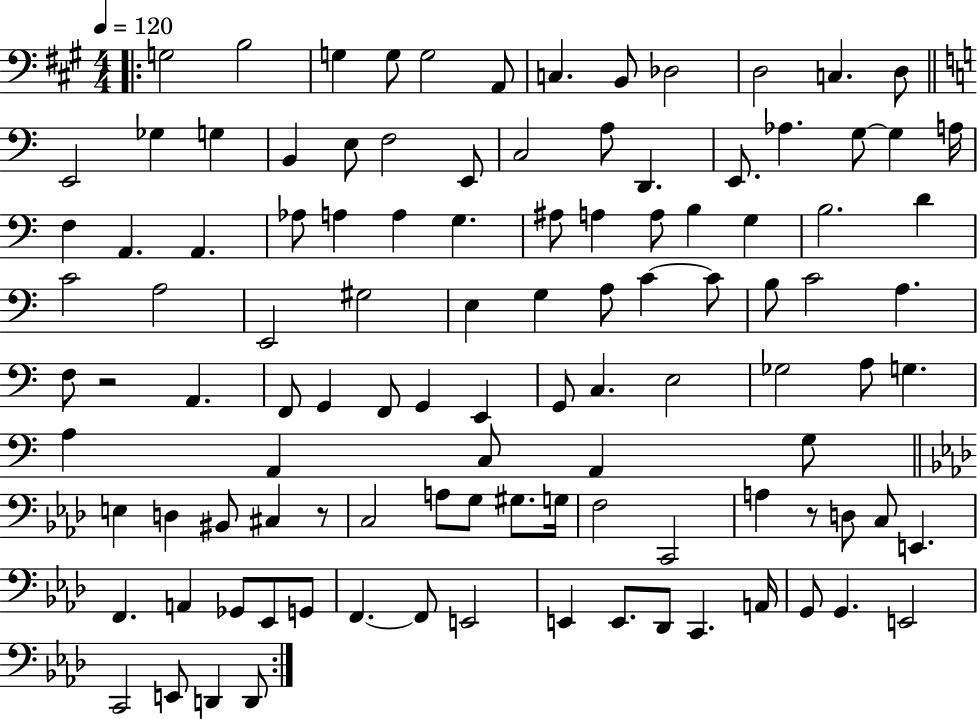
G3/h B3/h G3/q G3/e G3/h A2/e C3/q. B2/e Db3/h D3/h C3/q. D3/e E2/h Gb3/q G3/q B2/q E3/e F3/h E2/e C3/h A3/e D2/q. E2/e. Ab3/q. G3/e G3/q A3/s F3/q A2/q. A2/q. Ab3/e A3/q A3/q G3/q. A#3/e A3/q A3/e B3/q G3/q B3/h. D4/q C4/h A3/h E2/h G#3/h E3/q G3/q A3/e C4/q C4/e B3/e C4/h A3/q. F3/e R/h A2/q. F2/e G2/q F2/e G2/q E2/q G2/e C3/q. E3/h Gb3/h A3/e G3/q. A3/q A2/q C3/e A2/q G3/e E3/q D3/q B#2/e C#3/q R/e C3/h A3/e G3/e G#3/e. G3/s F3/h C2/h A3/q R/e D3/e C3/e E2/q. F2/q. A2/q Gb2/e Eb2/e G2/e F2/q. F2/e E2/h E2/q E2/e. Db2/e C2/q. A2/s G2/e G2/q. E2/h C2/h E2/e D2/q D2/e